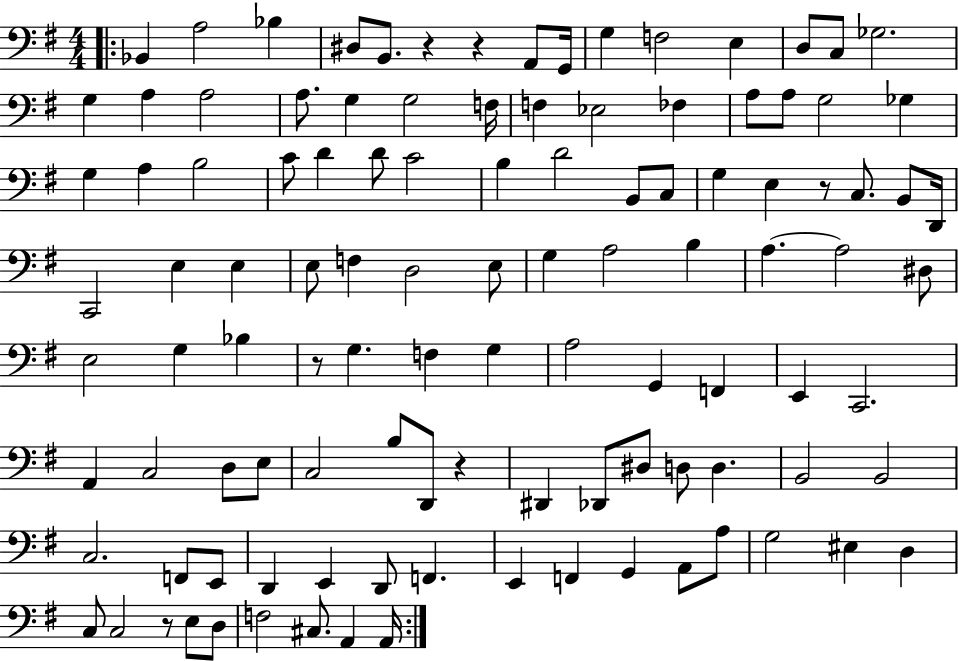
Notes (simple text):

Bb2/q A3/h Bb3/q D#3/e B2/e. R/q R/q A2/e G2/s G3/q F3/h E3/q D3/e C3/e Gb3/h. G3/q A3/q A3/h A3/e. G3/q G3/h F3/s F3/q Eb3/h Fb3/q A3/e A3/e G3/h Gb3/q G3/q A3/q B3/h C4/e D4/q D4/e C4/h B3/q D4/h B2/e C3/e G3/q E3/q R/e C3/e. B2/e D2/s C2/h E3/q E3/q E3/e F3/q D3/h E3/e G3/q A3/h B3/q A3/q. A3/h D#3/e E3/h G3/q Bb3/q R/e G3/q. F3/q G3/q A3/h G2/q F2/q E2/q C2/h. A2/q C3/h D3/e E3/e C3/h B3/e D2/e R/q D#2/q Db2/e D#3/e D3/e D3/q. B2/h B2/h C3/h. F2/e E2/e D2/q E2/q D2/e F2/q. E2/q F2/q G2/q A2/e A3/e G3/h E#3/q D3/q C3/e C3/h R/e E3/e D3/e F3/h C#3/e. A2/q A2/s